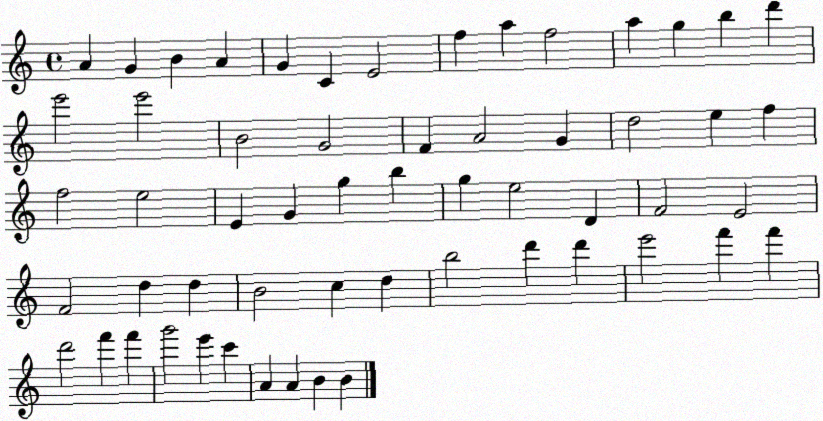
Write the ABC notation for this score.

X:1
T:
M:C
L:1/8
K:C
A2 G2 B2 A2 | G2 C2 E4 | f2 a2 f4 | a2 g2 b2 d'2 |
e'4 e'4 | B4 G4 | F2 A4 G2 | d4 e2 f2 |
f4 e4 | E2 G2 g2 b2 | g2 e4 D2 | F4 E4 |
F4 d2 d2 | B4 c2 d2 | b4 d'2 d'2 | e'4 f'2 f'2 |
d'4 f'2 f'2 | g'4 e'2 c'2 | A2 A2 B2 B2 |]